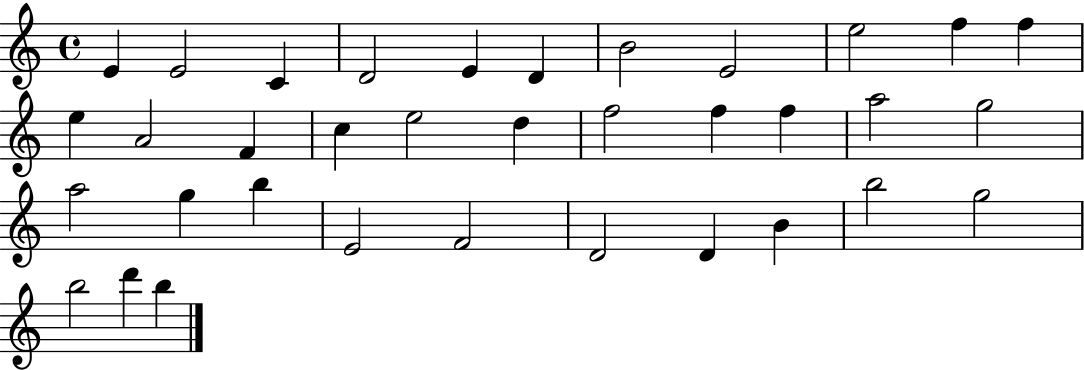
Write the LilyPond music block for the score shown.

{
  \clef treble
  \time 4/4
  \defaultTimeSignature
  \key c \major
  e'4 e'2 c'4 | d'2 e'4 d'4 | b'2 e'2 | e''2 f''4 f''4 | \break e''4 a'2 f'4 | c''4 e''2 d''4 | f''2 f''4 f''4 | a''2 g''2 | \break a''2 g''4 b''4 | e'2 f'2 | d'2 d'4 b'4 | b''2 g''2 | \break b''2 d'''4 b''4 | \bar "|."
}